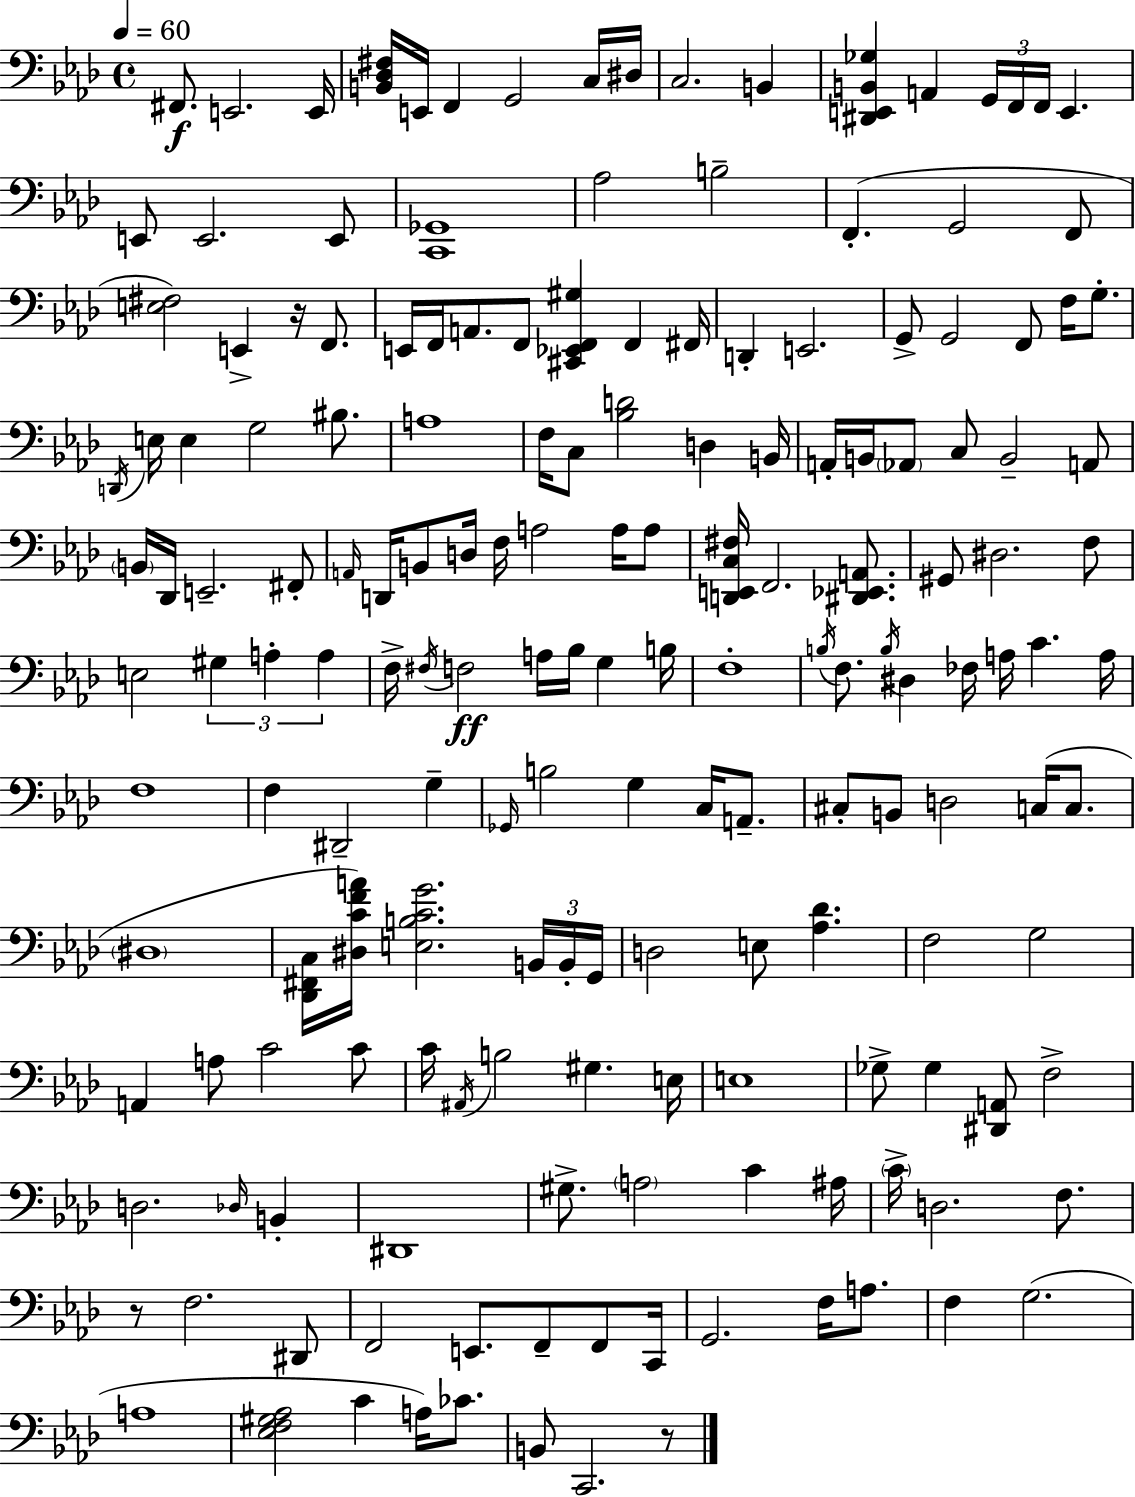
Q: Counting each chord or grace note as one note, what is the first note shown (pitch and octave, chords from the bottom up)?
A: F#2